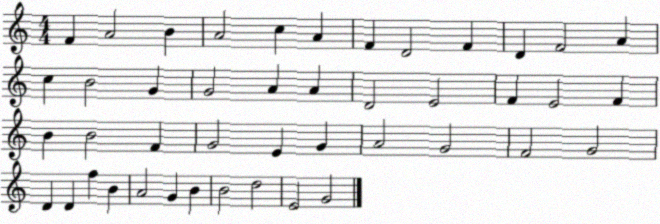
X:1
T:
M:4/4
L:1/8
K:C
F2 A4 B2 | A4 c2 A2 | F2 D4 F2 | D2 F4 A2 |
c2 B4 G2 | G4 A2 A2 | D4 E4 | F2 E4 F2 |
B2 B4 F2 | G4 E2 G2 | A4 G4 | F4 G4 |
D2 D2 f2 B2 | A4 G2 B2 | B4 d4 | E4 G4 |]